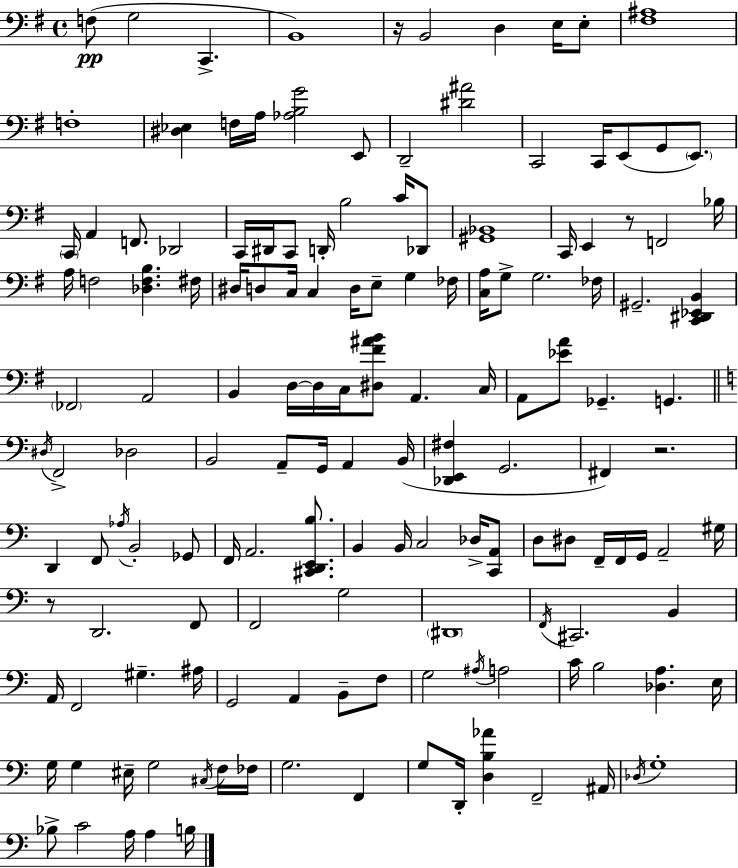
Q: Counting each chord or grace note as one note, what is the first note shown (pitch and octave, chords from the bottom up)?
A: F3